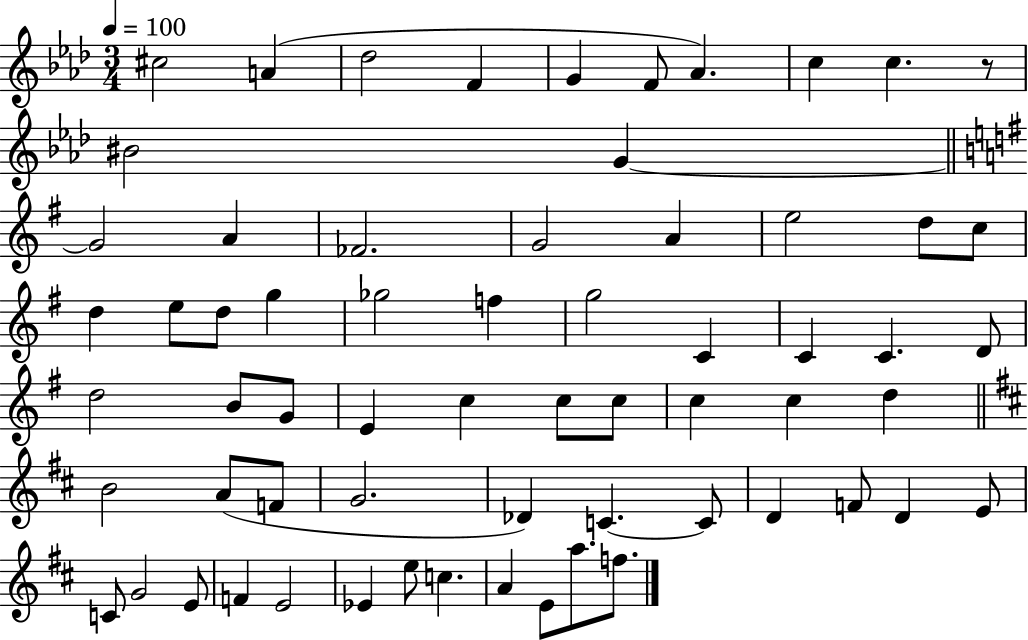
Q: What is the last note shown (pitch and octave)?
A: F5